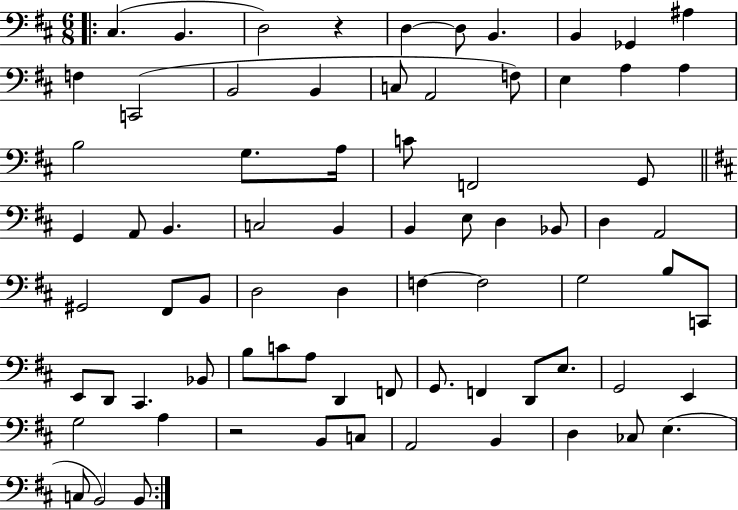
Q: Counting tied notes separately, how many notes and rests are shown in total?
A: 75